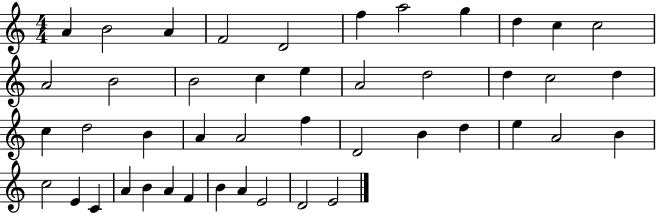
{
  \clef treble
  \numericTimeSignature
  \time 4/4
  \key c \major
  a'4 b'2 a'4 | f'2 d'2 | f''4 a''2 g''4 | d''4 c''4 c''2 | \break a'2 b'2 | b'2 c''4 e''4 | a'2 d''2 | d''4 c''2 d''4 | \break c''4 d''2 b'4 | a'4 a'2 f''4 | d'2 b'4 d''4 | e''4 a'2 b'4 | \break c''2 e'4 c'4 | a'4 b'4 a'4 f'4 | b'4 a'4 e'2 | d'2 e'2 | \break \bar "|."
}